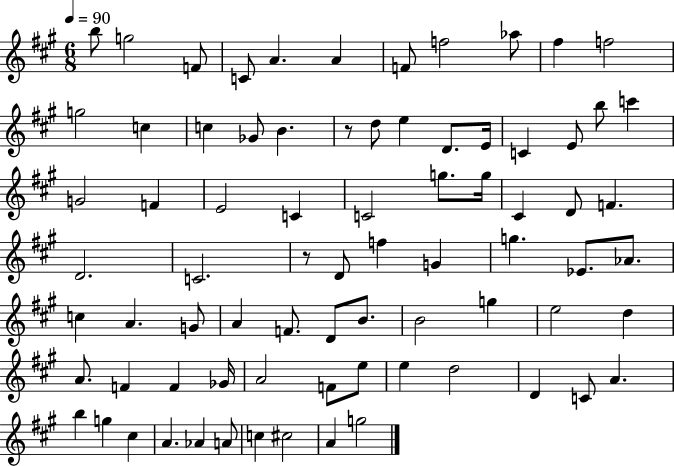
X:1
T:
M:6/8
L:1/8
Q:1/4=90
K:A
b =g4 =F | =C A3 A2 | =F =f4 _a | f2 =f4 |
=g4 =c2 | =c2 _G B3 | z d e2 D3/2 E/2 | =C2 E b =c'2 |
=G4 =F2 | E4 =C2 | =C4 =g3/2 =g/2 | C2 D =F3 |
D6 | =C6 | z D =f2 =G2 | =g3 _E3/2 _A3/2 |
=c2 A3 =G | A2 =F3/2 D B3/2 | B4 =g2 | e4 d2 |
A3/2 =F2 =F2 _G/2 | A4 =F e | e2 d4 | D2 =C A3 |
b2 =g2 c2 | A3 _A2 =A | =c2 ^c4 | A2 =g4 |]